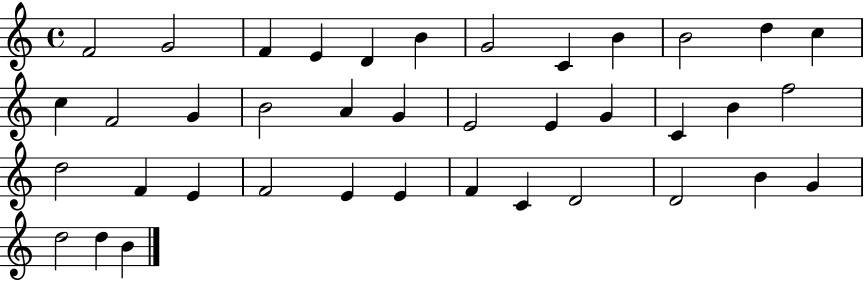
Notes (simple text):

F4/h G4/h F4/q E4/q D4/q B4/q G4/h C4/q B4/q B4/h D5/q C5/q C5/q F4/h G4/q B4/h A4/q G4/q E4/h E4/q G4/q C4/q B4/q F5/h D5/h F4/q E4/q F4/h E4/q E4/q F4/q C4/q D4/h D4/h B4/q G4/q D5/h D5/q B4/q